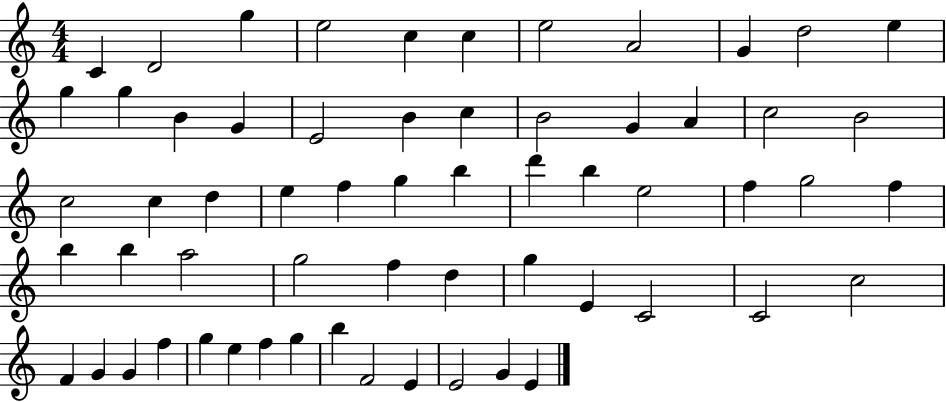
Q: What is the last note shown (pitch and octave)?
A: E4